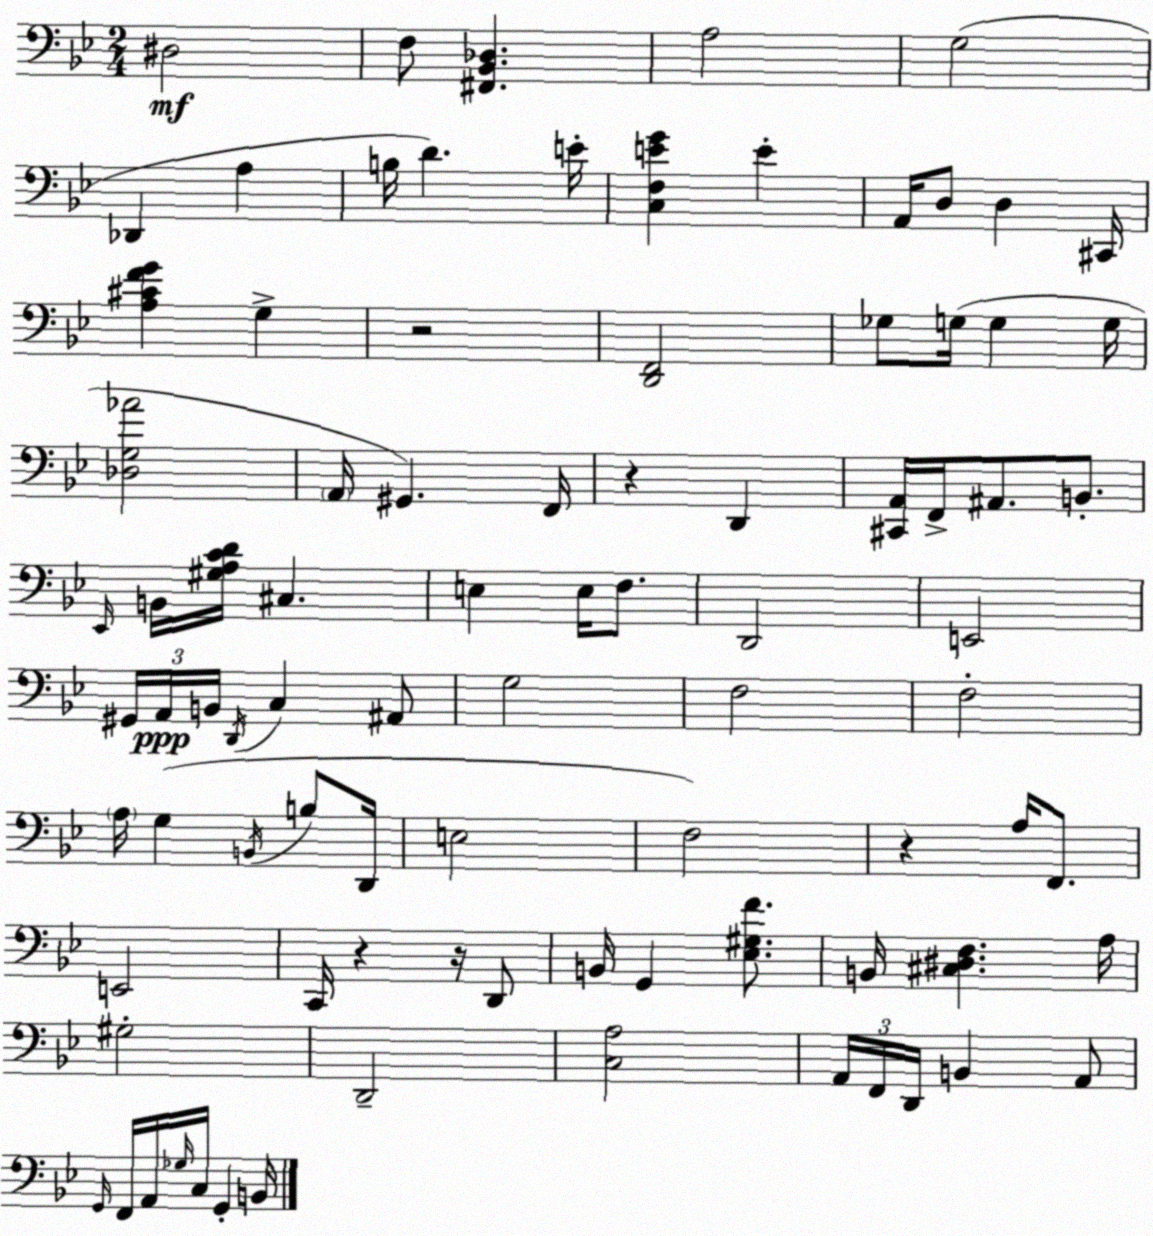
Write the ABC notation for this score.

X:1
T:
M:2/4
L:1/8
K:Bb clef=bass
!mf!^D,4 | F, [^F,,B,,_D,]3 | A,4 | (G,4 |
_D,,2 A,2 | =B,/2 D3) .=E/2 | [C,F,=EG]2 .=E2 | A,,/2 D, D,2 ^C,,/2 |
[A,^CFG]2 !accent!G,2 | z4 | [D,,F,,]4 | _G, (=G,/2 =G,2 =G,/2 |
[_D,G,_A]4 | A,,/2 ^G,,3) F,,/2 | z2 D,,2 | [^C,,A,,]/2 !accent!F,,/2 ^A,,3/2 .=B,,3/2 |
{E,,/2} =B,,/2 [^G,A,CD]/2 ^C,3 | =E,2 =E,/2 F,3/2 | D,,4 | =E,,4 |
(3^G,,/2 !ppp!A,,/2 =B,,/2 {/D,,/2} C,2 ^A,, | G,4 | F,4 | .F,4 |
A,/2 (G,2 {/=B,,/2} =B, D,,/2 | =E,4 | F,4) | z2 A,/2 F,,3/2 |
=E,,4 | C,,/2 z2 z/2 D,, | =B,,/2 G,,2 [E,^G,F]3/2 | =B,,/2 [^C,^D,F,]3 A,/2 |
.^G,4 | !tenuto!D,,4 | [C,A,]4 | (3A,,/2 F,,/2 D,,/2 =B,,2 A,, |
{G,,/2} F,,/2 A,,/2 {_G,/2} C,/2 .=G,,2 =B,,/2 |]